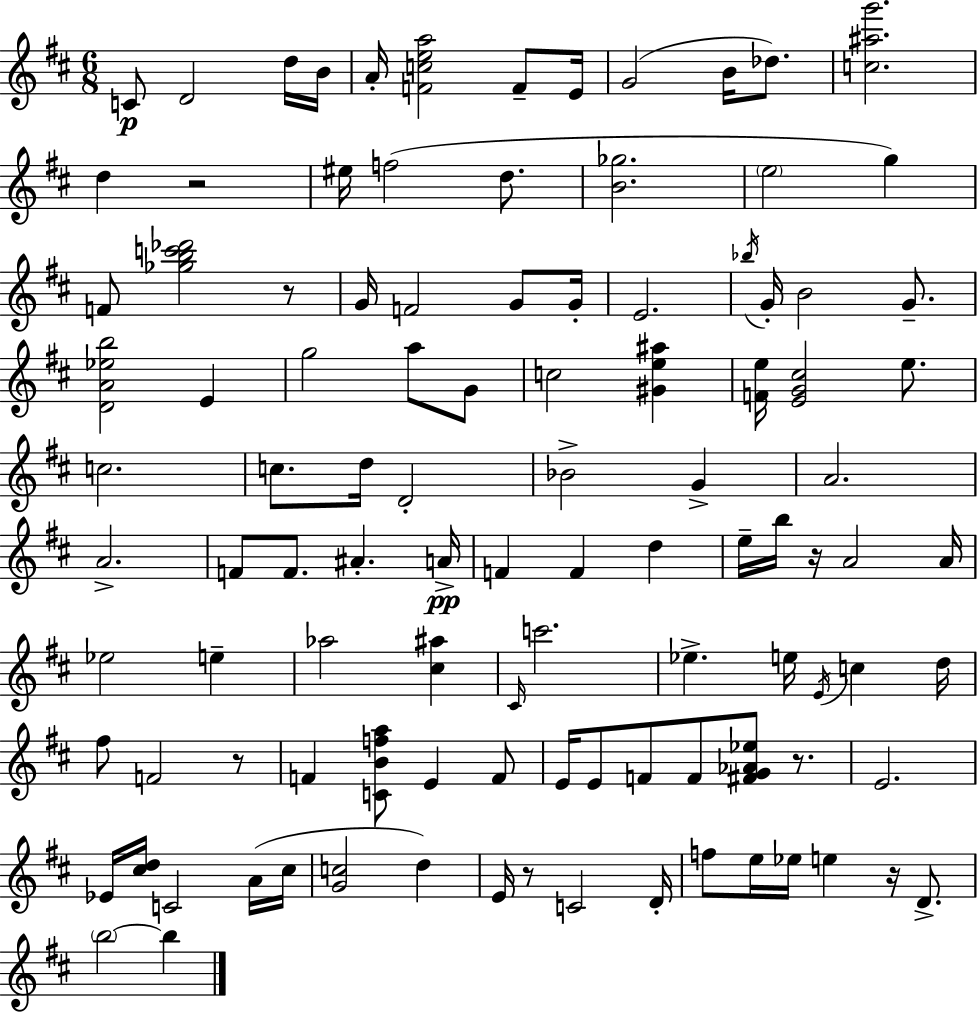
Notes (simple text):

C4/e D4/h D5/s B4/s A4/s [F4,C5,E5,A5]/h F4/e E4/s G4/h B4/s Db5/e. [C5,A#5,G6]/h. D5/q R/h E#5/s F5/h D5/e. [B4,Gb5]/h. E5/h G5/q F4/e [Gb5,B5,C6,Db6]/h R/e G4/s F4/h G4/e G4/s E4/h. {Bb5/s} G4/s B4/h G4/e. [D4,A4,Eb5,B5]/h E4/q G5/h A5/e G4/e C5/h [G#4,E5,A#5]/q [F4,E5]/s [E4,G4,C#5]/h E5/e. C5/h. C5/e. D5/s D4/h Bb4/h G4/q A4/h. A4/h. F4/e F4/e. A#4/q. A4/s F4/q F4/q D5/q E5/s B5/s R/s A4/h A4/s Eb5/h E5/q Ab5/h [C#5,A#5]/q {C#4/s} C6/h. Eb5/q. E5/s {E4/s} C5/q D5/s F#5/e F4/h R/e F4/q [C4,B4,F5,A5]/e E4/q F4/e E4/s E4/e F4/e F4/e [F#4,G4,Ab4,Eb5]/e R/e. E4/h. Eb4/s [C#5,D5]/s C4/h A4/s C#5/s [G4,C5]/h D5/q E4/s R/e C4/h D4/s F5/e E5/s Eb5/s E5/q R/s D4/e. B5/h B5/q